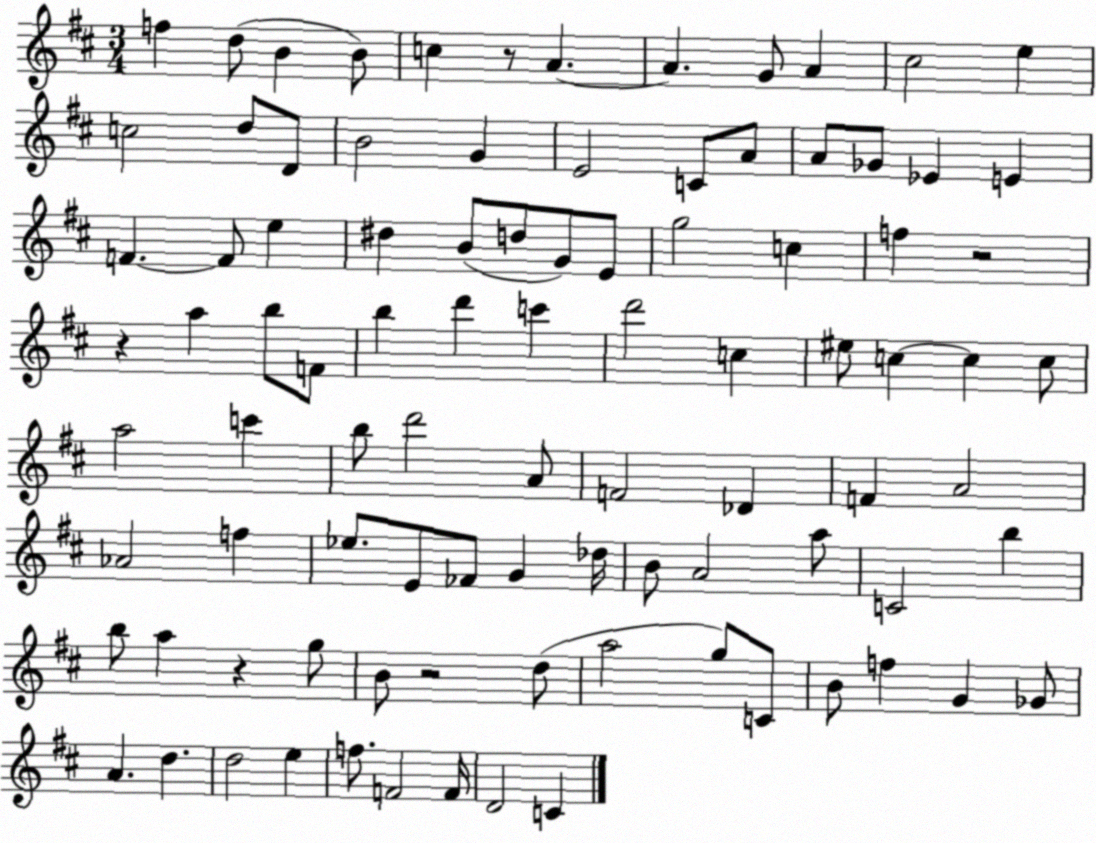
X:1
T:
M:3/4
L:1/8
K:D
=f2 (d B2 B) | =c2 z A3- | A3 G A2 | c4 e2 |
=c4 d D | B4 G2 | E4 =C A | A _G _E2 =E2 |
=F3- =F e2 | ^d2 (B =d G) E | g4 =c2 | =f2 z4 |
z2 a2 b =F | b2 d'2 =c'2 | d'4 =c2 | ^e =c2- =c2 =c |
a4 =c'2 | b d'4 A | =F4 _D2 | =F2 A4 |
_A4 =f2 | _e3/2 =E _F G2 _d/2 | B A4 a | =C4 b2 |
b a2 z2 g | B z4 (d | a4 g) =C | B =f2 G2 _G |
A3 d3 | d4 e2 | =f3/2 =F4 =F/2 | D4 =C2 |]